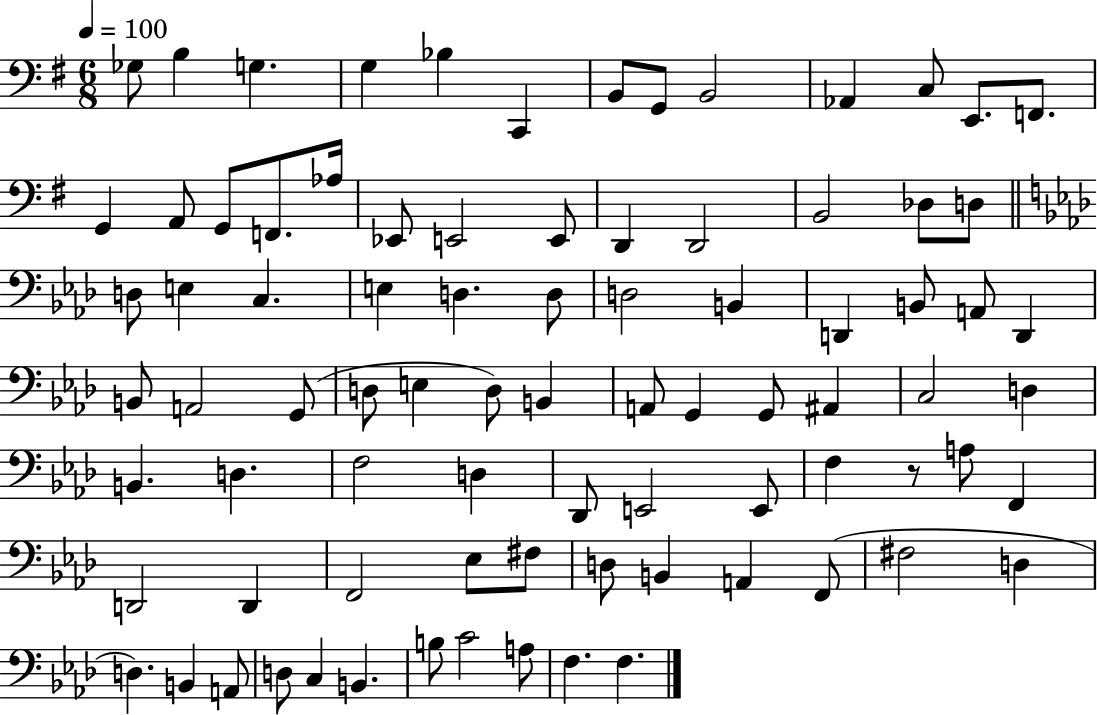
X:1
T:
M:6/8
L:1/8
Q:1/4=100
K:G clef=bass
_G, B,2 =G,3 | G,2 _B,2 C,,2 | B,, G,, B,,4 | _A,,2 C, E,,3/2 =F,,3/2 |
G,,2 A,, G,, =F,,3/2 _A,/2 | _E,, =E,,4 =E,, | D,,2 D,,4 | B,,4 _D, =D, ||
K:Ab clef=bass
=D, =E,2 C,3 | =E,2 =D,3 =D, | =D,4 =B,,2 | =D,,2 =B,, =A,, =D,,2 |
=B,, =A,,4 (G,, | =D, =E,2 =D,) =B,,2 | =A,, G,,2 G,, ^A,,2 | C,4 =D,2 |
=B,,3 =D,3 | F,4 =D,2 | D,, =E,,4 =E,, | F,2 z =A, F,,2 |
=D,,4 =D,,2 | F,,4 E, ^F, | =D, =B,,2 =A,,2 (F,, | ^F,4 =D,2 |
=D,3) =B,,2 =A,, | =D, C,2 =B,,3 | =B, C4 =A, | F,3 F,3 |]